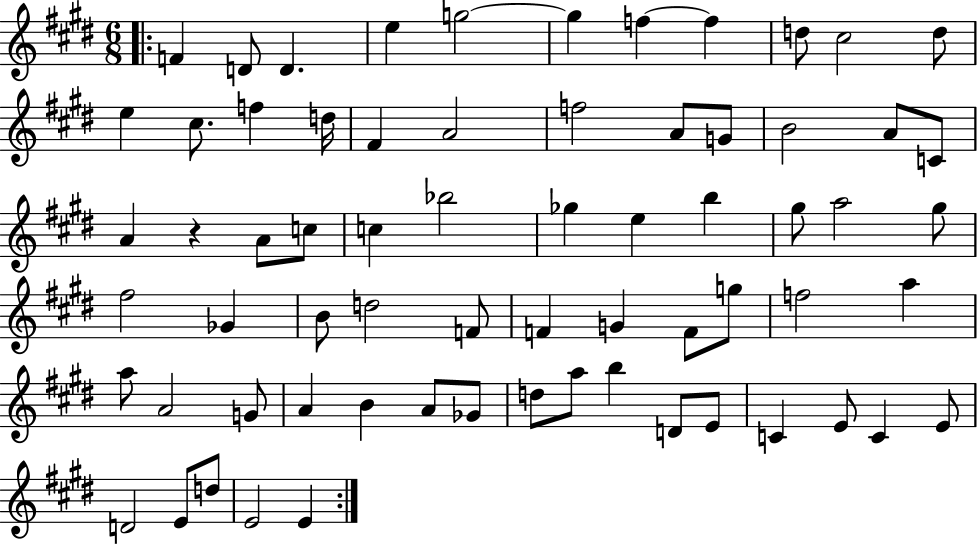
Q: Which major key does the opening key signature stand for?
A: E major